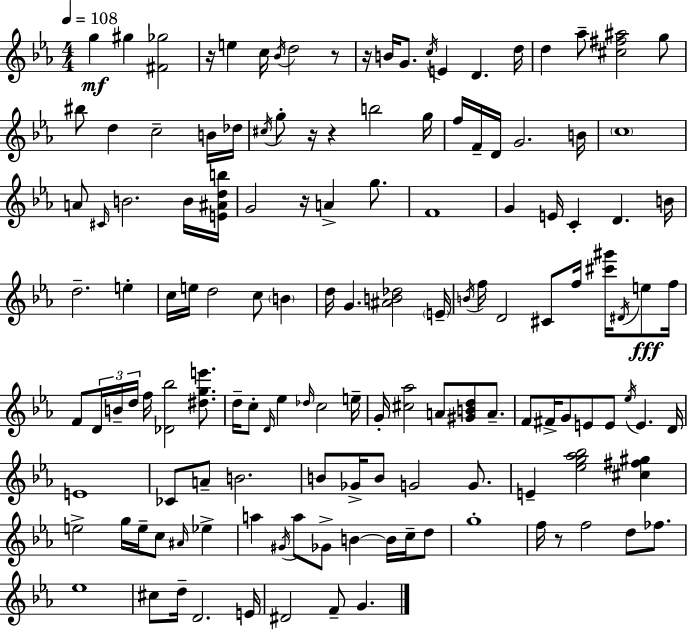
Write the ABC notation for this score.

X:1
T:
M:4/4
L:1/8
Q:1/4=108
K:Cm
!mf!g2 ^g2 [^F_g]4 | z/2 =e2 c/2 {/B/2} d4 z | z/2 =B/2 G3/2 {/c/2} =E2 D3 d/2 | d2 !tenuto!a [^c^f^a]4 g |
^b d2 !tenuto!c4 =B/2 _d/2 | {/^c/2} .g z/2 z2 =b4 g/2 | f/2 !tenuto!F/2 D/2 G6 =B/2 | c8 |
=A {^C/2} =B6 =B/2 [=E^Ad=b]/2 | G4 z/2 !accent!=A2 g3/2 | F8 | G2 =E/2 .C2 D3 =B/2 |
!tenuto!d6 .=e2 | c/2 =e/2 d4 c =B2 | d/2 G3 [^A=B_d]4 !tenuto!=E/2 | {/=B/2} f/2 D4 ^C f/2 [^c'^g']/2 {/^D/2} !fff!=e f/2 |
F (3D/2 !tenuto!=B/2 d/2 f/2 [_D_b]4 [^dg=e']3/2 | !tenuto!d/2 .c {D/2} e2 {_d/2} c4 !tenuto!=e/2 | .G/2 [^ca]4 =A [^G=Bd] !tenuto!=A3/2 | F !accent!^F/2 G =E =E {/_e/2} =E3 D/2 |
=E8 | _C !tenuto!=A =B6 | =B !accent!_G/2 =B =G4 =G3/2 | !tenuto!=E2 [_egab]4 [^c^f^g]2 |
!accent!=e4 g/2 !tenuto!=e/2 c {^A/2} !accent!_e2 | =a2 {/^G/2} =a !accent!_G =B2- =B/2 !tenuto!c/2 d | .g8 | f/2 z f4 d _f3/2 |
e8 | ^c !tenuto!d/2 D6 =E/2 | ^D4 !tenuto!F G3 |]